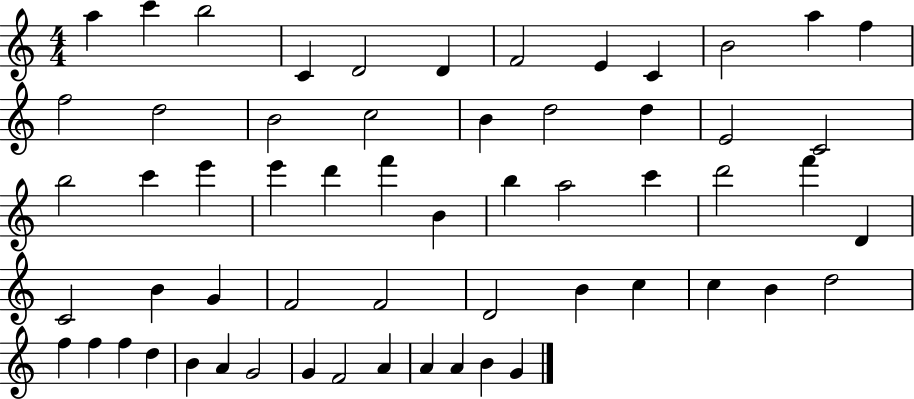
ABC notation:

X:1
T:
M:4/4
L:1/8
K:C
a2 c'2 b4 | C2 D4 D2 | F4 E2 C2 | B4 a2 f2 |
f4 d4 | B4 c4 | B2 d4 d2 | E4 C4 |
b4 c'2 e'2 | e'2 d'2 f'2 B2 | b2 a4 c'2 | d'4 f'2 D2 |
C4 B2 G2 | F4 F4 | D4 B2 c2 | c2 B2 d4 |
f2 f2 f2 d2 | B2 A2 G4 | G2 F4 A2 | A2 A2 B2 G2 |]